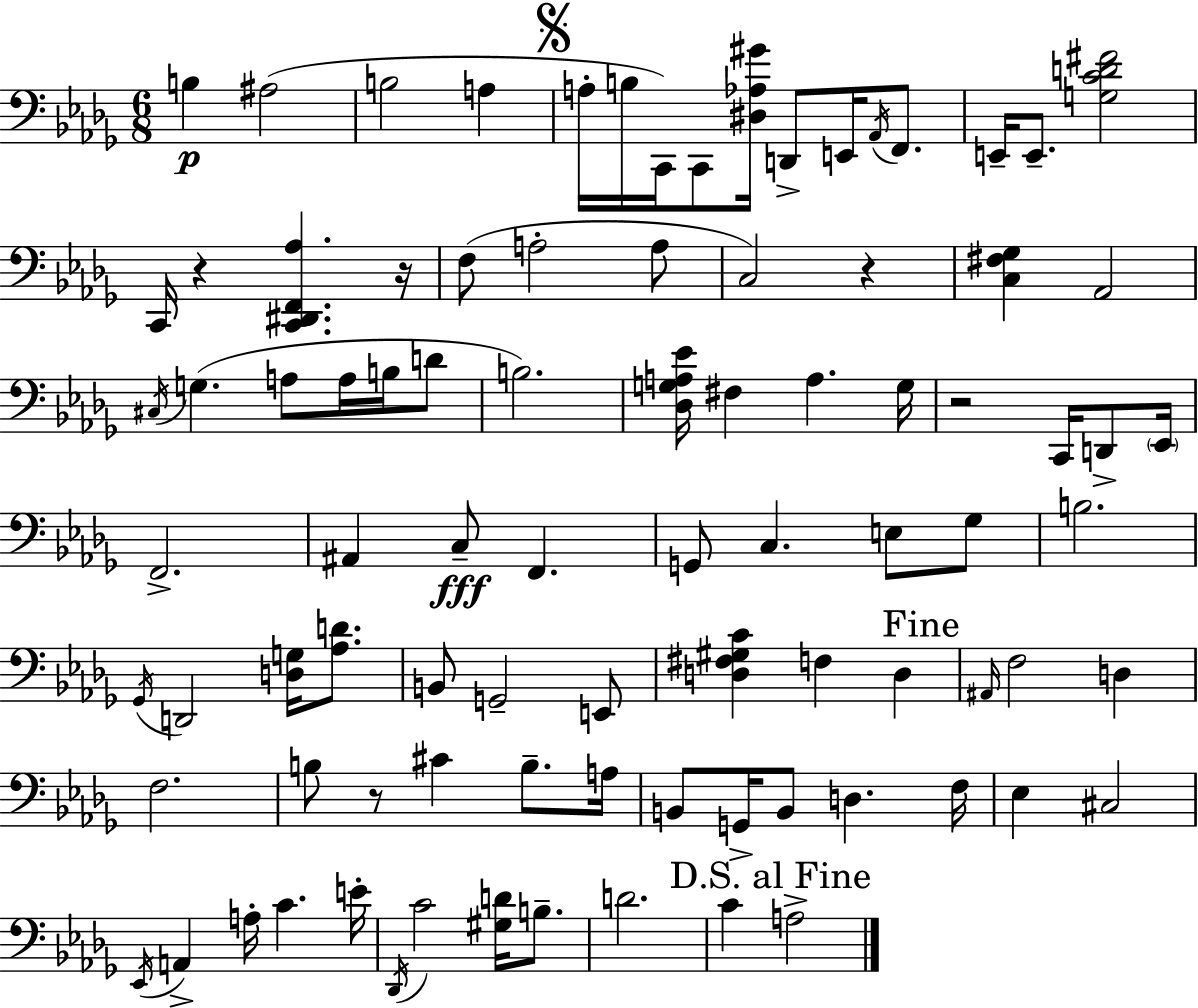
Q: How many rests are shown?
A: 5